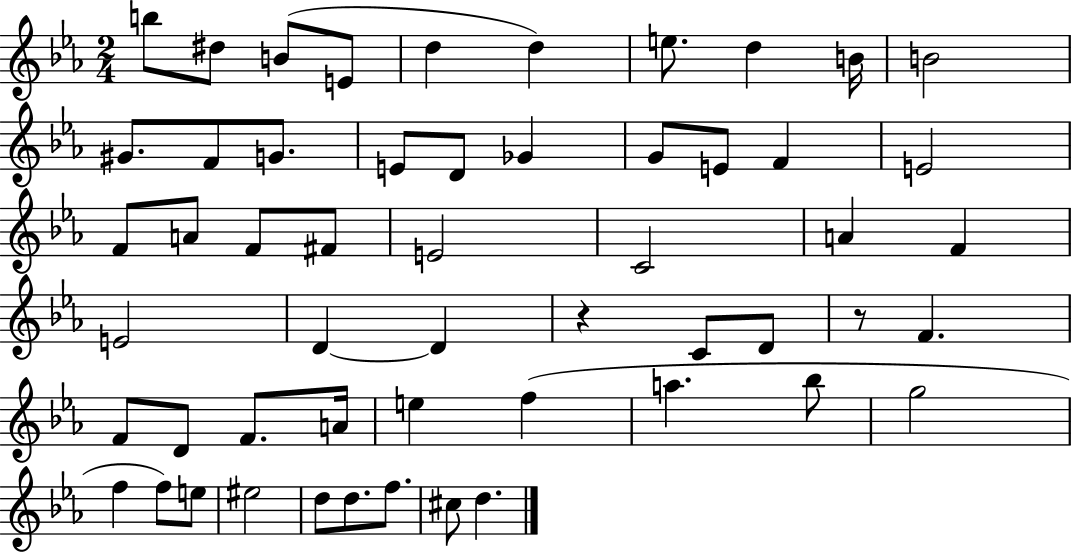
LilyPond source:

{
  \clef treble
  \numericTimeSignature
  \time 2/4
  \key ees \major
  b''8 dis''8 b'8( e'8 | d''4 d''4) | e''8. d''4 b'16 | b'2 | \break gis'8. f'8 g'8. | e'8 d'8 ges'4 | g'8 e'8 f'4 | e'2 | \break f'8 a'8 f'8 fis'8 | e'2 | c'2 | a'4 f'4 | \break e'2 | d'4~ d'4 | r4 c'8 d'8 | r8 f'4. | \break f'8 d'8 f'8. a'16 | e''4 f''4( | a''4. bes''8 | g''2 | \break f''4 f''8) e''8 | eis''2 | d''8 d''8. f''8. | cis''8 d''4. | \break \bar "|."
}